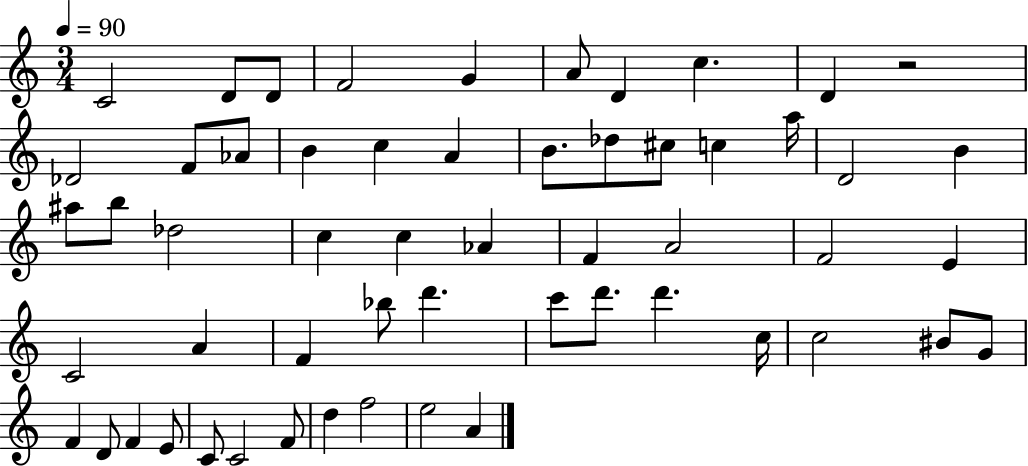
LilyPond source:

{
  \clef treble
  \numericTimeSignature
  \time 3/4
  \key c \major
  \tempo 4 = 90
  c'2 d'8 d'8 | f'2 g'4 | a'8 d'4 c''4. | d'4 r2 | \break des'2 f'8 aes'8 | b'4 c''4 a'4 | b'8. des''8 cis''8 c''4 a''16 | d'2 b'4 | \break ais''8 b''8 des''2 | c''4 c''4 aes'4 | f'4 a'2 | f'2 e'4 | \break c'2 a'4 | f'4 bes''8 d'''4. | c'''8 d'''8. d'''4. c''16 | c''2 bis'8 g'8 | \break f'4 d'8 f'4 e'8 | c'8 c'2 f'8 | d''4 f''2 | e''2 a'4 | \break \bar "|."
}